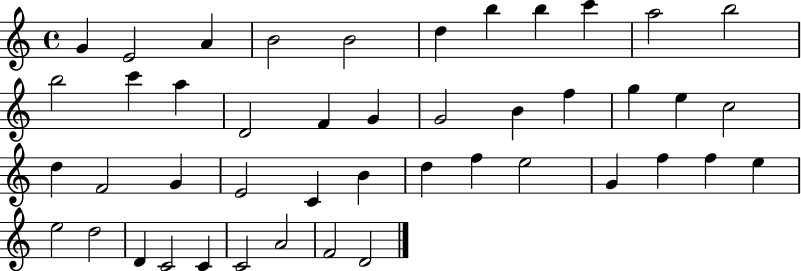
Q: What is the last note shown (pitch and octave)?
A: D4